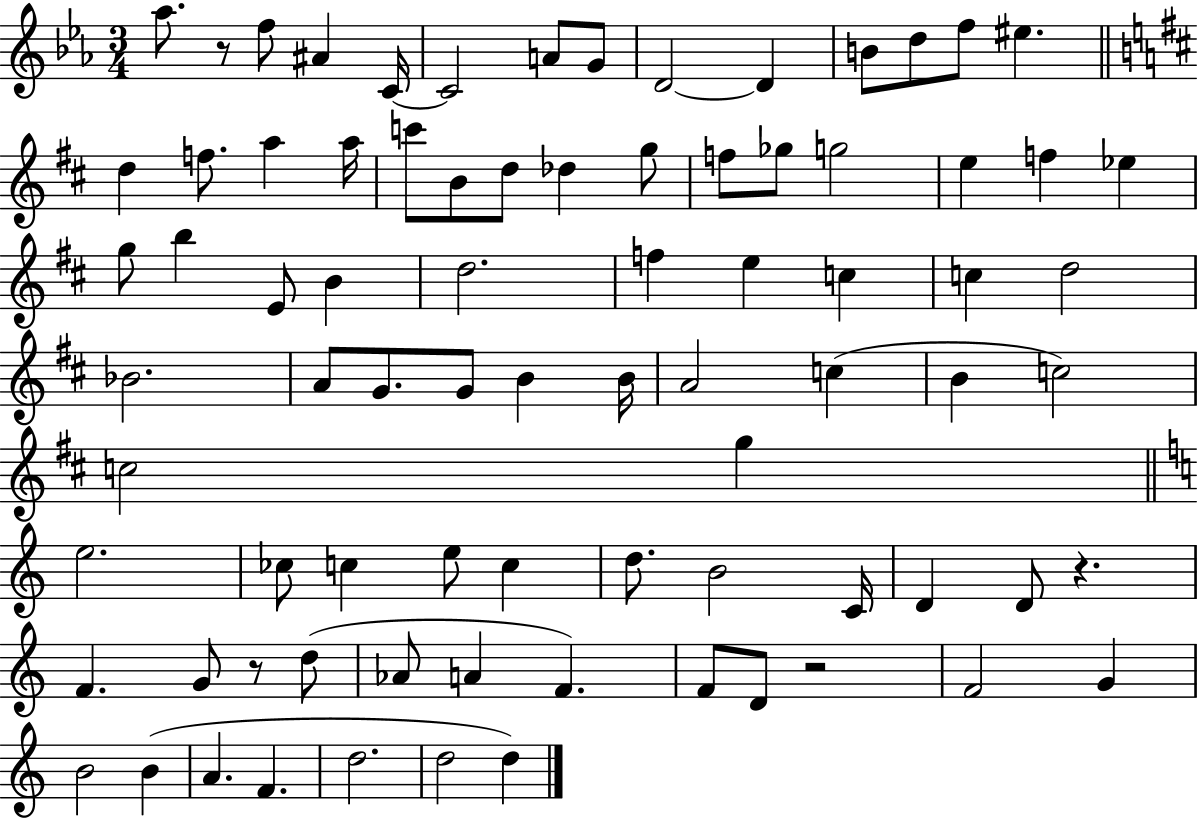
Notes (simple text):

Ab5/e. R/e F5/e A#4/q C4/s C4/h A4/e G4/e D4/h D4/q B4/e D5/e F5/e E#5/q. D5/q F5/e. A5/q A5/s C6/e B4/e D5/e Db5/q G5/e F5/e Gb5/e G5/h E5/q F5/q Eb5/q G5/e B5/q E4/e B4/q D5/h. F5/q E5/q C5/q C5/q D5/h Bb4/h. A4/e G4/e. G4/e B4/q B4/s A4/h C5/q B4/q C5/h C5/h G5/q E5/h. Cb5/e C5/q E5/e C5/q D5/e. B4/h C4/s D4/q D4/e R/q. F4/q. G4/e R/e D5/e Ab4/e A4/q F4/q. F4/e D4/e R/h F4/h G4/q B4/h B4/q A4/q. F4/q. D5/h. D5/h D5/q